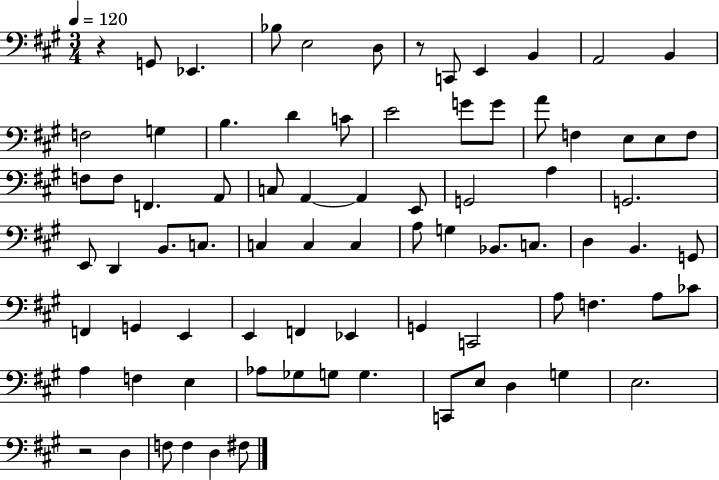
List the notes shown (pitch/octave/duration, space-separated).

R/q G2/e Eb2/q. Bb3/e E3/h D3/e R/e C2/e E2/q B2/q A2/h B2/q F3/h G3/q B3/q. D4/q C4/e E4/h G4/e G4/e A4/e F3/q E3/e E3/e F3/e F3/e F3/e F2/q. A2/e C3/e A2/q A2/q E2/e G2/h A3/q G2/h. E2/e D2/q B2/e. C3/e. C3/q C3/q C3/q A3/e G3/q Bb2/e. C3/e. D3/q B2/q. G2/e F2/q G2/q E2/q E2/q F2/q Eb2/q G2/q C2/h A3/e F3/q. A3/e Cb4/e A3/q F3/q E3/q Ab3/e Gb3/e G3/e G3/q. C2/e E3/e D3/q G3/q E3/h. R/h D3/q F3/e F3/q D3/q F#3/e